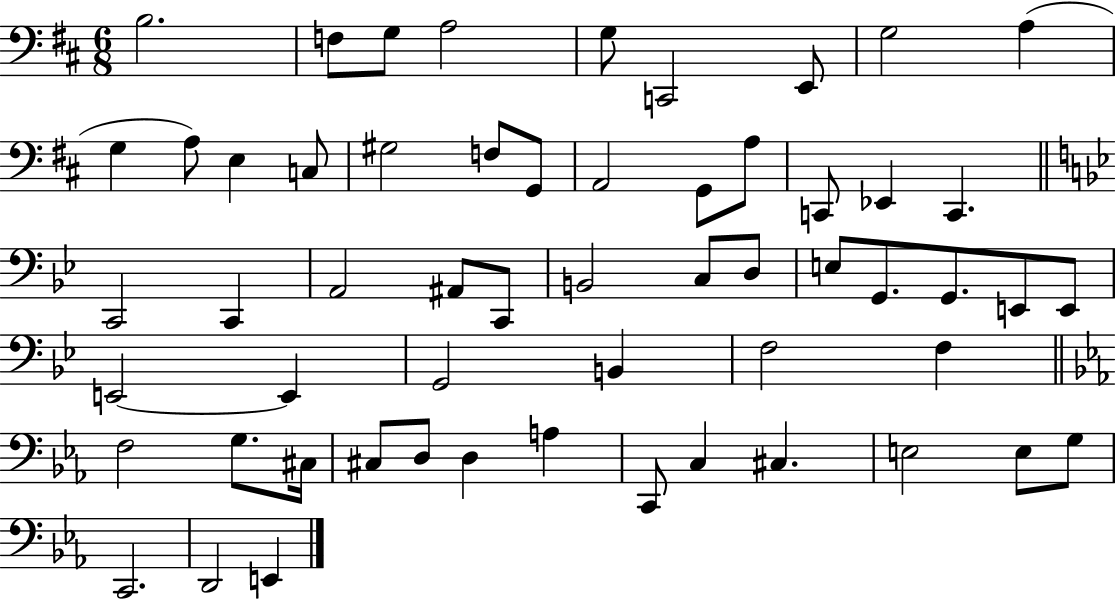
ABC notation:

X:1
T:
M:6/8
L:1/8
K:D clef=bass
B,6 | =F, G, A,4 | G, =C,,4 E,, | G,4 (A,2 |
G,2 A,) E,2 =C, | ^G,4 =F, =G,, | A,,4 G,, A, | =C,, _E,,2 =C,,3 ||
K:Bb clef=bass
C,,4 C,,2 | A,,4 ^A,, C,, | =B,,4 C, D, | =E, G,,3/2 G,,3/2 =E,, =E,, |
=E,,4- =E,,2 | G,,4 =B,,2 | F,4 F,2 ||
K:Cm clef=bass
F,4 G,3/2 ^C,/2 | ^C, D, D,2 =A,2 | C,, C,2 ^C,3 | =E,4 =E, G, |
C,,6 | D,,4 =E,,2 |]